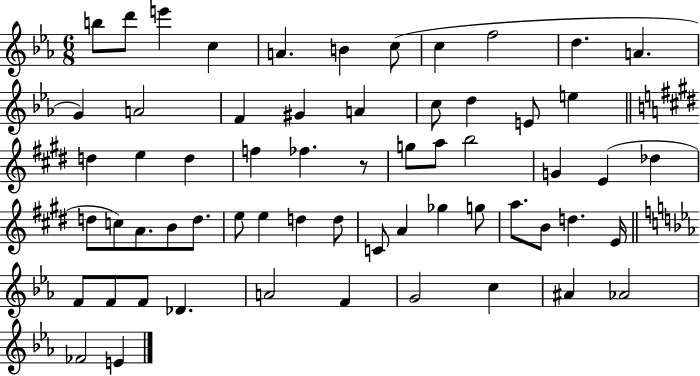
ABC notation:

X:1
T:
M:6/8
L:1/8
K:Eb
=b d' =e'2 c2 | =A3 =B2 (c | c2 f4 | d3 =A3 |
G2) =A4 | F2 ^G2 =A2 | c d2 =E =e2 ||
K:E
=d2 e2 =d2 | =f2 _f3 z | =g a b4 | =G2 (E2 _d2 |
=d =c) A3/2 B =d3/2 | e e2 =d2 =d | =C A2 _g2 =g | a3/2 B =d3 E/2 ||
K:Cm
F F F _D3 | =A4 F2 | G4 c2 | ^A2 _A4 |
_F4 =E2 |]